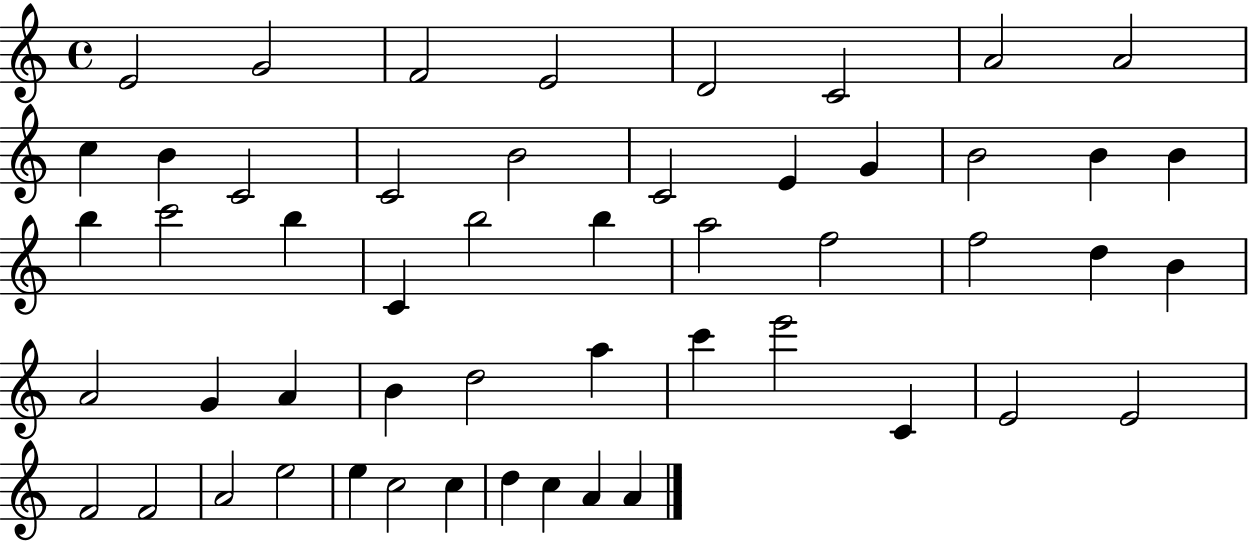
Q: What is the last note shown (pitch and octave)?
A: A4